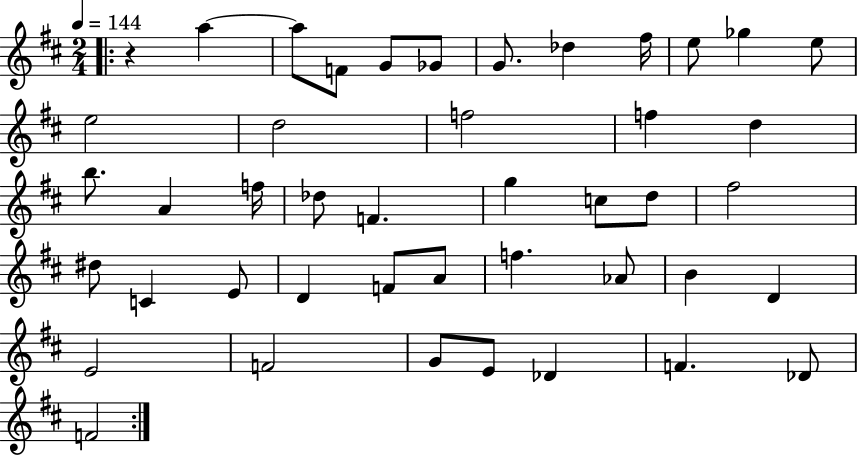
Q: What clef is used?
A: treble